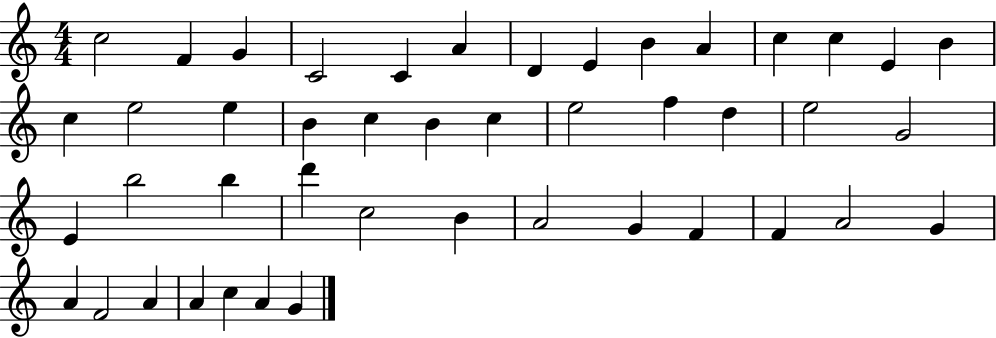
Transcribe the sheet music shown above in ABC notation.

X:1
T:
M:4/4
L:1/8
K:C
c4 F2 G2 | C4 C2 A2 | D2 E2 B2 A2 | c2 c2 E2 B2 |
c2 e4 e2 | B2 c2 B2 c2 | e4 f2 d2 | e4 G4 |
E2 b4 b2 | d'2 c4 B2 | A4 G2 F2 | F2 A4 G2 |
A2 F4 A2 | A2 c2 A2 G2 |]